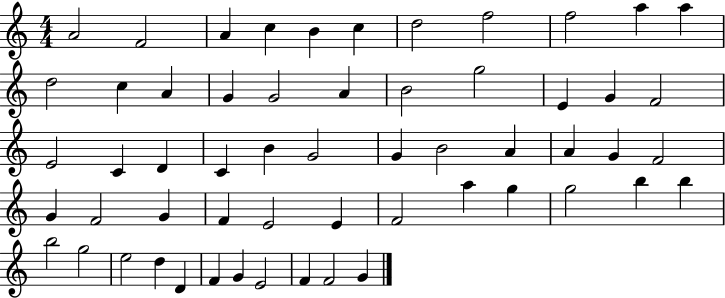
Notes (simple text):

A4/h F4/h A4/q C5/q B4/q C5/q D5/h F5/h F5/h A5/q A5/q D5/h C5/q A4/q G4/q G4/h A4/q B4/h G5/h E4/q G4/q F4/h E4/h C4/q D4/q C4/q B4/q G4/h G4/q B4/h A4/q A4/q G4/q F4/h G4/q F4/h G4/q F4/q E4/h E4/q F4/h A5/q G5/q G5/h B5/q B5/q B5/h G5/h E5/h D5/q D4/q F4/q G4/q E4/h F4/q F4/h G4/q